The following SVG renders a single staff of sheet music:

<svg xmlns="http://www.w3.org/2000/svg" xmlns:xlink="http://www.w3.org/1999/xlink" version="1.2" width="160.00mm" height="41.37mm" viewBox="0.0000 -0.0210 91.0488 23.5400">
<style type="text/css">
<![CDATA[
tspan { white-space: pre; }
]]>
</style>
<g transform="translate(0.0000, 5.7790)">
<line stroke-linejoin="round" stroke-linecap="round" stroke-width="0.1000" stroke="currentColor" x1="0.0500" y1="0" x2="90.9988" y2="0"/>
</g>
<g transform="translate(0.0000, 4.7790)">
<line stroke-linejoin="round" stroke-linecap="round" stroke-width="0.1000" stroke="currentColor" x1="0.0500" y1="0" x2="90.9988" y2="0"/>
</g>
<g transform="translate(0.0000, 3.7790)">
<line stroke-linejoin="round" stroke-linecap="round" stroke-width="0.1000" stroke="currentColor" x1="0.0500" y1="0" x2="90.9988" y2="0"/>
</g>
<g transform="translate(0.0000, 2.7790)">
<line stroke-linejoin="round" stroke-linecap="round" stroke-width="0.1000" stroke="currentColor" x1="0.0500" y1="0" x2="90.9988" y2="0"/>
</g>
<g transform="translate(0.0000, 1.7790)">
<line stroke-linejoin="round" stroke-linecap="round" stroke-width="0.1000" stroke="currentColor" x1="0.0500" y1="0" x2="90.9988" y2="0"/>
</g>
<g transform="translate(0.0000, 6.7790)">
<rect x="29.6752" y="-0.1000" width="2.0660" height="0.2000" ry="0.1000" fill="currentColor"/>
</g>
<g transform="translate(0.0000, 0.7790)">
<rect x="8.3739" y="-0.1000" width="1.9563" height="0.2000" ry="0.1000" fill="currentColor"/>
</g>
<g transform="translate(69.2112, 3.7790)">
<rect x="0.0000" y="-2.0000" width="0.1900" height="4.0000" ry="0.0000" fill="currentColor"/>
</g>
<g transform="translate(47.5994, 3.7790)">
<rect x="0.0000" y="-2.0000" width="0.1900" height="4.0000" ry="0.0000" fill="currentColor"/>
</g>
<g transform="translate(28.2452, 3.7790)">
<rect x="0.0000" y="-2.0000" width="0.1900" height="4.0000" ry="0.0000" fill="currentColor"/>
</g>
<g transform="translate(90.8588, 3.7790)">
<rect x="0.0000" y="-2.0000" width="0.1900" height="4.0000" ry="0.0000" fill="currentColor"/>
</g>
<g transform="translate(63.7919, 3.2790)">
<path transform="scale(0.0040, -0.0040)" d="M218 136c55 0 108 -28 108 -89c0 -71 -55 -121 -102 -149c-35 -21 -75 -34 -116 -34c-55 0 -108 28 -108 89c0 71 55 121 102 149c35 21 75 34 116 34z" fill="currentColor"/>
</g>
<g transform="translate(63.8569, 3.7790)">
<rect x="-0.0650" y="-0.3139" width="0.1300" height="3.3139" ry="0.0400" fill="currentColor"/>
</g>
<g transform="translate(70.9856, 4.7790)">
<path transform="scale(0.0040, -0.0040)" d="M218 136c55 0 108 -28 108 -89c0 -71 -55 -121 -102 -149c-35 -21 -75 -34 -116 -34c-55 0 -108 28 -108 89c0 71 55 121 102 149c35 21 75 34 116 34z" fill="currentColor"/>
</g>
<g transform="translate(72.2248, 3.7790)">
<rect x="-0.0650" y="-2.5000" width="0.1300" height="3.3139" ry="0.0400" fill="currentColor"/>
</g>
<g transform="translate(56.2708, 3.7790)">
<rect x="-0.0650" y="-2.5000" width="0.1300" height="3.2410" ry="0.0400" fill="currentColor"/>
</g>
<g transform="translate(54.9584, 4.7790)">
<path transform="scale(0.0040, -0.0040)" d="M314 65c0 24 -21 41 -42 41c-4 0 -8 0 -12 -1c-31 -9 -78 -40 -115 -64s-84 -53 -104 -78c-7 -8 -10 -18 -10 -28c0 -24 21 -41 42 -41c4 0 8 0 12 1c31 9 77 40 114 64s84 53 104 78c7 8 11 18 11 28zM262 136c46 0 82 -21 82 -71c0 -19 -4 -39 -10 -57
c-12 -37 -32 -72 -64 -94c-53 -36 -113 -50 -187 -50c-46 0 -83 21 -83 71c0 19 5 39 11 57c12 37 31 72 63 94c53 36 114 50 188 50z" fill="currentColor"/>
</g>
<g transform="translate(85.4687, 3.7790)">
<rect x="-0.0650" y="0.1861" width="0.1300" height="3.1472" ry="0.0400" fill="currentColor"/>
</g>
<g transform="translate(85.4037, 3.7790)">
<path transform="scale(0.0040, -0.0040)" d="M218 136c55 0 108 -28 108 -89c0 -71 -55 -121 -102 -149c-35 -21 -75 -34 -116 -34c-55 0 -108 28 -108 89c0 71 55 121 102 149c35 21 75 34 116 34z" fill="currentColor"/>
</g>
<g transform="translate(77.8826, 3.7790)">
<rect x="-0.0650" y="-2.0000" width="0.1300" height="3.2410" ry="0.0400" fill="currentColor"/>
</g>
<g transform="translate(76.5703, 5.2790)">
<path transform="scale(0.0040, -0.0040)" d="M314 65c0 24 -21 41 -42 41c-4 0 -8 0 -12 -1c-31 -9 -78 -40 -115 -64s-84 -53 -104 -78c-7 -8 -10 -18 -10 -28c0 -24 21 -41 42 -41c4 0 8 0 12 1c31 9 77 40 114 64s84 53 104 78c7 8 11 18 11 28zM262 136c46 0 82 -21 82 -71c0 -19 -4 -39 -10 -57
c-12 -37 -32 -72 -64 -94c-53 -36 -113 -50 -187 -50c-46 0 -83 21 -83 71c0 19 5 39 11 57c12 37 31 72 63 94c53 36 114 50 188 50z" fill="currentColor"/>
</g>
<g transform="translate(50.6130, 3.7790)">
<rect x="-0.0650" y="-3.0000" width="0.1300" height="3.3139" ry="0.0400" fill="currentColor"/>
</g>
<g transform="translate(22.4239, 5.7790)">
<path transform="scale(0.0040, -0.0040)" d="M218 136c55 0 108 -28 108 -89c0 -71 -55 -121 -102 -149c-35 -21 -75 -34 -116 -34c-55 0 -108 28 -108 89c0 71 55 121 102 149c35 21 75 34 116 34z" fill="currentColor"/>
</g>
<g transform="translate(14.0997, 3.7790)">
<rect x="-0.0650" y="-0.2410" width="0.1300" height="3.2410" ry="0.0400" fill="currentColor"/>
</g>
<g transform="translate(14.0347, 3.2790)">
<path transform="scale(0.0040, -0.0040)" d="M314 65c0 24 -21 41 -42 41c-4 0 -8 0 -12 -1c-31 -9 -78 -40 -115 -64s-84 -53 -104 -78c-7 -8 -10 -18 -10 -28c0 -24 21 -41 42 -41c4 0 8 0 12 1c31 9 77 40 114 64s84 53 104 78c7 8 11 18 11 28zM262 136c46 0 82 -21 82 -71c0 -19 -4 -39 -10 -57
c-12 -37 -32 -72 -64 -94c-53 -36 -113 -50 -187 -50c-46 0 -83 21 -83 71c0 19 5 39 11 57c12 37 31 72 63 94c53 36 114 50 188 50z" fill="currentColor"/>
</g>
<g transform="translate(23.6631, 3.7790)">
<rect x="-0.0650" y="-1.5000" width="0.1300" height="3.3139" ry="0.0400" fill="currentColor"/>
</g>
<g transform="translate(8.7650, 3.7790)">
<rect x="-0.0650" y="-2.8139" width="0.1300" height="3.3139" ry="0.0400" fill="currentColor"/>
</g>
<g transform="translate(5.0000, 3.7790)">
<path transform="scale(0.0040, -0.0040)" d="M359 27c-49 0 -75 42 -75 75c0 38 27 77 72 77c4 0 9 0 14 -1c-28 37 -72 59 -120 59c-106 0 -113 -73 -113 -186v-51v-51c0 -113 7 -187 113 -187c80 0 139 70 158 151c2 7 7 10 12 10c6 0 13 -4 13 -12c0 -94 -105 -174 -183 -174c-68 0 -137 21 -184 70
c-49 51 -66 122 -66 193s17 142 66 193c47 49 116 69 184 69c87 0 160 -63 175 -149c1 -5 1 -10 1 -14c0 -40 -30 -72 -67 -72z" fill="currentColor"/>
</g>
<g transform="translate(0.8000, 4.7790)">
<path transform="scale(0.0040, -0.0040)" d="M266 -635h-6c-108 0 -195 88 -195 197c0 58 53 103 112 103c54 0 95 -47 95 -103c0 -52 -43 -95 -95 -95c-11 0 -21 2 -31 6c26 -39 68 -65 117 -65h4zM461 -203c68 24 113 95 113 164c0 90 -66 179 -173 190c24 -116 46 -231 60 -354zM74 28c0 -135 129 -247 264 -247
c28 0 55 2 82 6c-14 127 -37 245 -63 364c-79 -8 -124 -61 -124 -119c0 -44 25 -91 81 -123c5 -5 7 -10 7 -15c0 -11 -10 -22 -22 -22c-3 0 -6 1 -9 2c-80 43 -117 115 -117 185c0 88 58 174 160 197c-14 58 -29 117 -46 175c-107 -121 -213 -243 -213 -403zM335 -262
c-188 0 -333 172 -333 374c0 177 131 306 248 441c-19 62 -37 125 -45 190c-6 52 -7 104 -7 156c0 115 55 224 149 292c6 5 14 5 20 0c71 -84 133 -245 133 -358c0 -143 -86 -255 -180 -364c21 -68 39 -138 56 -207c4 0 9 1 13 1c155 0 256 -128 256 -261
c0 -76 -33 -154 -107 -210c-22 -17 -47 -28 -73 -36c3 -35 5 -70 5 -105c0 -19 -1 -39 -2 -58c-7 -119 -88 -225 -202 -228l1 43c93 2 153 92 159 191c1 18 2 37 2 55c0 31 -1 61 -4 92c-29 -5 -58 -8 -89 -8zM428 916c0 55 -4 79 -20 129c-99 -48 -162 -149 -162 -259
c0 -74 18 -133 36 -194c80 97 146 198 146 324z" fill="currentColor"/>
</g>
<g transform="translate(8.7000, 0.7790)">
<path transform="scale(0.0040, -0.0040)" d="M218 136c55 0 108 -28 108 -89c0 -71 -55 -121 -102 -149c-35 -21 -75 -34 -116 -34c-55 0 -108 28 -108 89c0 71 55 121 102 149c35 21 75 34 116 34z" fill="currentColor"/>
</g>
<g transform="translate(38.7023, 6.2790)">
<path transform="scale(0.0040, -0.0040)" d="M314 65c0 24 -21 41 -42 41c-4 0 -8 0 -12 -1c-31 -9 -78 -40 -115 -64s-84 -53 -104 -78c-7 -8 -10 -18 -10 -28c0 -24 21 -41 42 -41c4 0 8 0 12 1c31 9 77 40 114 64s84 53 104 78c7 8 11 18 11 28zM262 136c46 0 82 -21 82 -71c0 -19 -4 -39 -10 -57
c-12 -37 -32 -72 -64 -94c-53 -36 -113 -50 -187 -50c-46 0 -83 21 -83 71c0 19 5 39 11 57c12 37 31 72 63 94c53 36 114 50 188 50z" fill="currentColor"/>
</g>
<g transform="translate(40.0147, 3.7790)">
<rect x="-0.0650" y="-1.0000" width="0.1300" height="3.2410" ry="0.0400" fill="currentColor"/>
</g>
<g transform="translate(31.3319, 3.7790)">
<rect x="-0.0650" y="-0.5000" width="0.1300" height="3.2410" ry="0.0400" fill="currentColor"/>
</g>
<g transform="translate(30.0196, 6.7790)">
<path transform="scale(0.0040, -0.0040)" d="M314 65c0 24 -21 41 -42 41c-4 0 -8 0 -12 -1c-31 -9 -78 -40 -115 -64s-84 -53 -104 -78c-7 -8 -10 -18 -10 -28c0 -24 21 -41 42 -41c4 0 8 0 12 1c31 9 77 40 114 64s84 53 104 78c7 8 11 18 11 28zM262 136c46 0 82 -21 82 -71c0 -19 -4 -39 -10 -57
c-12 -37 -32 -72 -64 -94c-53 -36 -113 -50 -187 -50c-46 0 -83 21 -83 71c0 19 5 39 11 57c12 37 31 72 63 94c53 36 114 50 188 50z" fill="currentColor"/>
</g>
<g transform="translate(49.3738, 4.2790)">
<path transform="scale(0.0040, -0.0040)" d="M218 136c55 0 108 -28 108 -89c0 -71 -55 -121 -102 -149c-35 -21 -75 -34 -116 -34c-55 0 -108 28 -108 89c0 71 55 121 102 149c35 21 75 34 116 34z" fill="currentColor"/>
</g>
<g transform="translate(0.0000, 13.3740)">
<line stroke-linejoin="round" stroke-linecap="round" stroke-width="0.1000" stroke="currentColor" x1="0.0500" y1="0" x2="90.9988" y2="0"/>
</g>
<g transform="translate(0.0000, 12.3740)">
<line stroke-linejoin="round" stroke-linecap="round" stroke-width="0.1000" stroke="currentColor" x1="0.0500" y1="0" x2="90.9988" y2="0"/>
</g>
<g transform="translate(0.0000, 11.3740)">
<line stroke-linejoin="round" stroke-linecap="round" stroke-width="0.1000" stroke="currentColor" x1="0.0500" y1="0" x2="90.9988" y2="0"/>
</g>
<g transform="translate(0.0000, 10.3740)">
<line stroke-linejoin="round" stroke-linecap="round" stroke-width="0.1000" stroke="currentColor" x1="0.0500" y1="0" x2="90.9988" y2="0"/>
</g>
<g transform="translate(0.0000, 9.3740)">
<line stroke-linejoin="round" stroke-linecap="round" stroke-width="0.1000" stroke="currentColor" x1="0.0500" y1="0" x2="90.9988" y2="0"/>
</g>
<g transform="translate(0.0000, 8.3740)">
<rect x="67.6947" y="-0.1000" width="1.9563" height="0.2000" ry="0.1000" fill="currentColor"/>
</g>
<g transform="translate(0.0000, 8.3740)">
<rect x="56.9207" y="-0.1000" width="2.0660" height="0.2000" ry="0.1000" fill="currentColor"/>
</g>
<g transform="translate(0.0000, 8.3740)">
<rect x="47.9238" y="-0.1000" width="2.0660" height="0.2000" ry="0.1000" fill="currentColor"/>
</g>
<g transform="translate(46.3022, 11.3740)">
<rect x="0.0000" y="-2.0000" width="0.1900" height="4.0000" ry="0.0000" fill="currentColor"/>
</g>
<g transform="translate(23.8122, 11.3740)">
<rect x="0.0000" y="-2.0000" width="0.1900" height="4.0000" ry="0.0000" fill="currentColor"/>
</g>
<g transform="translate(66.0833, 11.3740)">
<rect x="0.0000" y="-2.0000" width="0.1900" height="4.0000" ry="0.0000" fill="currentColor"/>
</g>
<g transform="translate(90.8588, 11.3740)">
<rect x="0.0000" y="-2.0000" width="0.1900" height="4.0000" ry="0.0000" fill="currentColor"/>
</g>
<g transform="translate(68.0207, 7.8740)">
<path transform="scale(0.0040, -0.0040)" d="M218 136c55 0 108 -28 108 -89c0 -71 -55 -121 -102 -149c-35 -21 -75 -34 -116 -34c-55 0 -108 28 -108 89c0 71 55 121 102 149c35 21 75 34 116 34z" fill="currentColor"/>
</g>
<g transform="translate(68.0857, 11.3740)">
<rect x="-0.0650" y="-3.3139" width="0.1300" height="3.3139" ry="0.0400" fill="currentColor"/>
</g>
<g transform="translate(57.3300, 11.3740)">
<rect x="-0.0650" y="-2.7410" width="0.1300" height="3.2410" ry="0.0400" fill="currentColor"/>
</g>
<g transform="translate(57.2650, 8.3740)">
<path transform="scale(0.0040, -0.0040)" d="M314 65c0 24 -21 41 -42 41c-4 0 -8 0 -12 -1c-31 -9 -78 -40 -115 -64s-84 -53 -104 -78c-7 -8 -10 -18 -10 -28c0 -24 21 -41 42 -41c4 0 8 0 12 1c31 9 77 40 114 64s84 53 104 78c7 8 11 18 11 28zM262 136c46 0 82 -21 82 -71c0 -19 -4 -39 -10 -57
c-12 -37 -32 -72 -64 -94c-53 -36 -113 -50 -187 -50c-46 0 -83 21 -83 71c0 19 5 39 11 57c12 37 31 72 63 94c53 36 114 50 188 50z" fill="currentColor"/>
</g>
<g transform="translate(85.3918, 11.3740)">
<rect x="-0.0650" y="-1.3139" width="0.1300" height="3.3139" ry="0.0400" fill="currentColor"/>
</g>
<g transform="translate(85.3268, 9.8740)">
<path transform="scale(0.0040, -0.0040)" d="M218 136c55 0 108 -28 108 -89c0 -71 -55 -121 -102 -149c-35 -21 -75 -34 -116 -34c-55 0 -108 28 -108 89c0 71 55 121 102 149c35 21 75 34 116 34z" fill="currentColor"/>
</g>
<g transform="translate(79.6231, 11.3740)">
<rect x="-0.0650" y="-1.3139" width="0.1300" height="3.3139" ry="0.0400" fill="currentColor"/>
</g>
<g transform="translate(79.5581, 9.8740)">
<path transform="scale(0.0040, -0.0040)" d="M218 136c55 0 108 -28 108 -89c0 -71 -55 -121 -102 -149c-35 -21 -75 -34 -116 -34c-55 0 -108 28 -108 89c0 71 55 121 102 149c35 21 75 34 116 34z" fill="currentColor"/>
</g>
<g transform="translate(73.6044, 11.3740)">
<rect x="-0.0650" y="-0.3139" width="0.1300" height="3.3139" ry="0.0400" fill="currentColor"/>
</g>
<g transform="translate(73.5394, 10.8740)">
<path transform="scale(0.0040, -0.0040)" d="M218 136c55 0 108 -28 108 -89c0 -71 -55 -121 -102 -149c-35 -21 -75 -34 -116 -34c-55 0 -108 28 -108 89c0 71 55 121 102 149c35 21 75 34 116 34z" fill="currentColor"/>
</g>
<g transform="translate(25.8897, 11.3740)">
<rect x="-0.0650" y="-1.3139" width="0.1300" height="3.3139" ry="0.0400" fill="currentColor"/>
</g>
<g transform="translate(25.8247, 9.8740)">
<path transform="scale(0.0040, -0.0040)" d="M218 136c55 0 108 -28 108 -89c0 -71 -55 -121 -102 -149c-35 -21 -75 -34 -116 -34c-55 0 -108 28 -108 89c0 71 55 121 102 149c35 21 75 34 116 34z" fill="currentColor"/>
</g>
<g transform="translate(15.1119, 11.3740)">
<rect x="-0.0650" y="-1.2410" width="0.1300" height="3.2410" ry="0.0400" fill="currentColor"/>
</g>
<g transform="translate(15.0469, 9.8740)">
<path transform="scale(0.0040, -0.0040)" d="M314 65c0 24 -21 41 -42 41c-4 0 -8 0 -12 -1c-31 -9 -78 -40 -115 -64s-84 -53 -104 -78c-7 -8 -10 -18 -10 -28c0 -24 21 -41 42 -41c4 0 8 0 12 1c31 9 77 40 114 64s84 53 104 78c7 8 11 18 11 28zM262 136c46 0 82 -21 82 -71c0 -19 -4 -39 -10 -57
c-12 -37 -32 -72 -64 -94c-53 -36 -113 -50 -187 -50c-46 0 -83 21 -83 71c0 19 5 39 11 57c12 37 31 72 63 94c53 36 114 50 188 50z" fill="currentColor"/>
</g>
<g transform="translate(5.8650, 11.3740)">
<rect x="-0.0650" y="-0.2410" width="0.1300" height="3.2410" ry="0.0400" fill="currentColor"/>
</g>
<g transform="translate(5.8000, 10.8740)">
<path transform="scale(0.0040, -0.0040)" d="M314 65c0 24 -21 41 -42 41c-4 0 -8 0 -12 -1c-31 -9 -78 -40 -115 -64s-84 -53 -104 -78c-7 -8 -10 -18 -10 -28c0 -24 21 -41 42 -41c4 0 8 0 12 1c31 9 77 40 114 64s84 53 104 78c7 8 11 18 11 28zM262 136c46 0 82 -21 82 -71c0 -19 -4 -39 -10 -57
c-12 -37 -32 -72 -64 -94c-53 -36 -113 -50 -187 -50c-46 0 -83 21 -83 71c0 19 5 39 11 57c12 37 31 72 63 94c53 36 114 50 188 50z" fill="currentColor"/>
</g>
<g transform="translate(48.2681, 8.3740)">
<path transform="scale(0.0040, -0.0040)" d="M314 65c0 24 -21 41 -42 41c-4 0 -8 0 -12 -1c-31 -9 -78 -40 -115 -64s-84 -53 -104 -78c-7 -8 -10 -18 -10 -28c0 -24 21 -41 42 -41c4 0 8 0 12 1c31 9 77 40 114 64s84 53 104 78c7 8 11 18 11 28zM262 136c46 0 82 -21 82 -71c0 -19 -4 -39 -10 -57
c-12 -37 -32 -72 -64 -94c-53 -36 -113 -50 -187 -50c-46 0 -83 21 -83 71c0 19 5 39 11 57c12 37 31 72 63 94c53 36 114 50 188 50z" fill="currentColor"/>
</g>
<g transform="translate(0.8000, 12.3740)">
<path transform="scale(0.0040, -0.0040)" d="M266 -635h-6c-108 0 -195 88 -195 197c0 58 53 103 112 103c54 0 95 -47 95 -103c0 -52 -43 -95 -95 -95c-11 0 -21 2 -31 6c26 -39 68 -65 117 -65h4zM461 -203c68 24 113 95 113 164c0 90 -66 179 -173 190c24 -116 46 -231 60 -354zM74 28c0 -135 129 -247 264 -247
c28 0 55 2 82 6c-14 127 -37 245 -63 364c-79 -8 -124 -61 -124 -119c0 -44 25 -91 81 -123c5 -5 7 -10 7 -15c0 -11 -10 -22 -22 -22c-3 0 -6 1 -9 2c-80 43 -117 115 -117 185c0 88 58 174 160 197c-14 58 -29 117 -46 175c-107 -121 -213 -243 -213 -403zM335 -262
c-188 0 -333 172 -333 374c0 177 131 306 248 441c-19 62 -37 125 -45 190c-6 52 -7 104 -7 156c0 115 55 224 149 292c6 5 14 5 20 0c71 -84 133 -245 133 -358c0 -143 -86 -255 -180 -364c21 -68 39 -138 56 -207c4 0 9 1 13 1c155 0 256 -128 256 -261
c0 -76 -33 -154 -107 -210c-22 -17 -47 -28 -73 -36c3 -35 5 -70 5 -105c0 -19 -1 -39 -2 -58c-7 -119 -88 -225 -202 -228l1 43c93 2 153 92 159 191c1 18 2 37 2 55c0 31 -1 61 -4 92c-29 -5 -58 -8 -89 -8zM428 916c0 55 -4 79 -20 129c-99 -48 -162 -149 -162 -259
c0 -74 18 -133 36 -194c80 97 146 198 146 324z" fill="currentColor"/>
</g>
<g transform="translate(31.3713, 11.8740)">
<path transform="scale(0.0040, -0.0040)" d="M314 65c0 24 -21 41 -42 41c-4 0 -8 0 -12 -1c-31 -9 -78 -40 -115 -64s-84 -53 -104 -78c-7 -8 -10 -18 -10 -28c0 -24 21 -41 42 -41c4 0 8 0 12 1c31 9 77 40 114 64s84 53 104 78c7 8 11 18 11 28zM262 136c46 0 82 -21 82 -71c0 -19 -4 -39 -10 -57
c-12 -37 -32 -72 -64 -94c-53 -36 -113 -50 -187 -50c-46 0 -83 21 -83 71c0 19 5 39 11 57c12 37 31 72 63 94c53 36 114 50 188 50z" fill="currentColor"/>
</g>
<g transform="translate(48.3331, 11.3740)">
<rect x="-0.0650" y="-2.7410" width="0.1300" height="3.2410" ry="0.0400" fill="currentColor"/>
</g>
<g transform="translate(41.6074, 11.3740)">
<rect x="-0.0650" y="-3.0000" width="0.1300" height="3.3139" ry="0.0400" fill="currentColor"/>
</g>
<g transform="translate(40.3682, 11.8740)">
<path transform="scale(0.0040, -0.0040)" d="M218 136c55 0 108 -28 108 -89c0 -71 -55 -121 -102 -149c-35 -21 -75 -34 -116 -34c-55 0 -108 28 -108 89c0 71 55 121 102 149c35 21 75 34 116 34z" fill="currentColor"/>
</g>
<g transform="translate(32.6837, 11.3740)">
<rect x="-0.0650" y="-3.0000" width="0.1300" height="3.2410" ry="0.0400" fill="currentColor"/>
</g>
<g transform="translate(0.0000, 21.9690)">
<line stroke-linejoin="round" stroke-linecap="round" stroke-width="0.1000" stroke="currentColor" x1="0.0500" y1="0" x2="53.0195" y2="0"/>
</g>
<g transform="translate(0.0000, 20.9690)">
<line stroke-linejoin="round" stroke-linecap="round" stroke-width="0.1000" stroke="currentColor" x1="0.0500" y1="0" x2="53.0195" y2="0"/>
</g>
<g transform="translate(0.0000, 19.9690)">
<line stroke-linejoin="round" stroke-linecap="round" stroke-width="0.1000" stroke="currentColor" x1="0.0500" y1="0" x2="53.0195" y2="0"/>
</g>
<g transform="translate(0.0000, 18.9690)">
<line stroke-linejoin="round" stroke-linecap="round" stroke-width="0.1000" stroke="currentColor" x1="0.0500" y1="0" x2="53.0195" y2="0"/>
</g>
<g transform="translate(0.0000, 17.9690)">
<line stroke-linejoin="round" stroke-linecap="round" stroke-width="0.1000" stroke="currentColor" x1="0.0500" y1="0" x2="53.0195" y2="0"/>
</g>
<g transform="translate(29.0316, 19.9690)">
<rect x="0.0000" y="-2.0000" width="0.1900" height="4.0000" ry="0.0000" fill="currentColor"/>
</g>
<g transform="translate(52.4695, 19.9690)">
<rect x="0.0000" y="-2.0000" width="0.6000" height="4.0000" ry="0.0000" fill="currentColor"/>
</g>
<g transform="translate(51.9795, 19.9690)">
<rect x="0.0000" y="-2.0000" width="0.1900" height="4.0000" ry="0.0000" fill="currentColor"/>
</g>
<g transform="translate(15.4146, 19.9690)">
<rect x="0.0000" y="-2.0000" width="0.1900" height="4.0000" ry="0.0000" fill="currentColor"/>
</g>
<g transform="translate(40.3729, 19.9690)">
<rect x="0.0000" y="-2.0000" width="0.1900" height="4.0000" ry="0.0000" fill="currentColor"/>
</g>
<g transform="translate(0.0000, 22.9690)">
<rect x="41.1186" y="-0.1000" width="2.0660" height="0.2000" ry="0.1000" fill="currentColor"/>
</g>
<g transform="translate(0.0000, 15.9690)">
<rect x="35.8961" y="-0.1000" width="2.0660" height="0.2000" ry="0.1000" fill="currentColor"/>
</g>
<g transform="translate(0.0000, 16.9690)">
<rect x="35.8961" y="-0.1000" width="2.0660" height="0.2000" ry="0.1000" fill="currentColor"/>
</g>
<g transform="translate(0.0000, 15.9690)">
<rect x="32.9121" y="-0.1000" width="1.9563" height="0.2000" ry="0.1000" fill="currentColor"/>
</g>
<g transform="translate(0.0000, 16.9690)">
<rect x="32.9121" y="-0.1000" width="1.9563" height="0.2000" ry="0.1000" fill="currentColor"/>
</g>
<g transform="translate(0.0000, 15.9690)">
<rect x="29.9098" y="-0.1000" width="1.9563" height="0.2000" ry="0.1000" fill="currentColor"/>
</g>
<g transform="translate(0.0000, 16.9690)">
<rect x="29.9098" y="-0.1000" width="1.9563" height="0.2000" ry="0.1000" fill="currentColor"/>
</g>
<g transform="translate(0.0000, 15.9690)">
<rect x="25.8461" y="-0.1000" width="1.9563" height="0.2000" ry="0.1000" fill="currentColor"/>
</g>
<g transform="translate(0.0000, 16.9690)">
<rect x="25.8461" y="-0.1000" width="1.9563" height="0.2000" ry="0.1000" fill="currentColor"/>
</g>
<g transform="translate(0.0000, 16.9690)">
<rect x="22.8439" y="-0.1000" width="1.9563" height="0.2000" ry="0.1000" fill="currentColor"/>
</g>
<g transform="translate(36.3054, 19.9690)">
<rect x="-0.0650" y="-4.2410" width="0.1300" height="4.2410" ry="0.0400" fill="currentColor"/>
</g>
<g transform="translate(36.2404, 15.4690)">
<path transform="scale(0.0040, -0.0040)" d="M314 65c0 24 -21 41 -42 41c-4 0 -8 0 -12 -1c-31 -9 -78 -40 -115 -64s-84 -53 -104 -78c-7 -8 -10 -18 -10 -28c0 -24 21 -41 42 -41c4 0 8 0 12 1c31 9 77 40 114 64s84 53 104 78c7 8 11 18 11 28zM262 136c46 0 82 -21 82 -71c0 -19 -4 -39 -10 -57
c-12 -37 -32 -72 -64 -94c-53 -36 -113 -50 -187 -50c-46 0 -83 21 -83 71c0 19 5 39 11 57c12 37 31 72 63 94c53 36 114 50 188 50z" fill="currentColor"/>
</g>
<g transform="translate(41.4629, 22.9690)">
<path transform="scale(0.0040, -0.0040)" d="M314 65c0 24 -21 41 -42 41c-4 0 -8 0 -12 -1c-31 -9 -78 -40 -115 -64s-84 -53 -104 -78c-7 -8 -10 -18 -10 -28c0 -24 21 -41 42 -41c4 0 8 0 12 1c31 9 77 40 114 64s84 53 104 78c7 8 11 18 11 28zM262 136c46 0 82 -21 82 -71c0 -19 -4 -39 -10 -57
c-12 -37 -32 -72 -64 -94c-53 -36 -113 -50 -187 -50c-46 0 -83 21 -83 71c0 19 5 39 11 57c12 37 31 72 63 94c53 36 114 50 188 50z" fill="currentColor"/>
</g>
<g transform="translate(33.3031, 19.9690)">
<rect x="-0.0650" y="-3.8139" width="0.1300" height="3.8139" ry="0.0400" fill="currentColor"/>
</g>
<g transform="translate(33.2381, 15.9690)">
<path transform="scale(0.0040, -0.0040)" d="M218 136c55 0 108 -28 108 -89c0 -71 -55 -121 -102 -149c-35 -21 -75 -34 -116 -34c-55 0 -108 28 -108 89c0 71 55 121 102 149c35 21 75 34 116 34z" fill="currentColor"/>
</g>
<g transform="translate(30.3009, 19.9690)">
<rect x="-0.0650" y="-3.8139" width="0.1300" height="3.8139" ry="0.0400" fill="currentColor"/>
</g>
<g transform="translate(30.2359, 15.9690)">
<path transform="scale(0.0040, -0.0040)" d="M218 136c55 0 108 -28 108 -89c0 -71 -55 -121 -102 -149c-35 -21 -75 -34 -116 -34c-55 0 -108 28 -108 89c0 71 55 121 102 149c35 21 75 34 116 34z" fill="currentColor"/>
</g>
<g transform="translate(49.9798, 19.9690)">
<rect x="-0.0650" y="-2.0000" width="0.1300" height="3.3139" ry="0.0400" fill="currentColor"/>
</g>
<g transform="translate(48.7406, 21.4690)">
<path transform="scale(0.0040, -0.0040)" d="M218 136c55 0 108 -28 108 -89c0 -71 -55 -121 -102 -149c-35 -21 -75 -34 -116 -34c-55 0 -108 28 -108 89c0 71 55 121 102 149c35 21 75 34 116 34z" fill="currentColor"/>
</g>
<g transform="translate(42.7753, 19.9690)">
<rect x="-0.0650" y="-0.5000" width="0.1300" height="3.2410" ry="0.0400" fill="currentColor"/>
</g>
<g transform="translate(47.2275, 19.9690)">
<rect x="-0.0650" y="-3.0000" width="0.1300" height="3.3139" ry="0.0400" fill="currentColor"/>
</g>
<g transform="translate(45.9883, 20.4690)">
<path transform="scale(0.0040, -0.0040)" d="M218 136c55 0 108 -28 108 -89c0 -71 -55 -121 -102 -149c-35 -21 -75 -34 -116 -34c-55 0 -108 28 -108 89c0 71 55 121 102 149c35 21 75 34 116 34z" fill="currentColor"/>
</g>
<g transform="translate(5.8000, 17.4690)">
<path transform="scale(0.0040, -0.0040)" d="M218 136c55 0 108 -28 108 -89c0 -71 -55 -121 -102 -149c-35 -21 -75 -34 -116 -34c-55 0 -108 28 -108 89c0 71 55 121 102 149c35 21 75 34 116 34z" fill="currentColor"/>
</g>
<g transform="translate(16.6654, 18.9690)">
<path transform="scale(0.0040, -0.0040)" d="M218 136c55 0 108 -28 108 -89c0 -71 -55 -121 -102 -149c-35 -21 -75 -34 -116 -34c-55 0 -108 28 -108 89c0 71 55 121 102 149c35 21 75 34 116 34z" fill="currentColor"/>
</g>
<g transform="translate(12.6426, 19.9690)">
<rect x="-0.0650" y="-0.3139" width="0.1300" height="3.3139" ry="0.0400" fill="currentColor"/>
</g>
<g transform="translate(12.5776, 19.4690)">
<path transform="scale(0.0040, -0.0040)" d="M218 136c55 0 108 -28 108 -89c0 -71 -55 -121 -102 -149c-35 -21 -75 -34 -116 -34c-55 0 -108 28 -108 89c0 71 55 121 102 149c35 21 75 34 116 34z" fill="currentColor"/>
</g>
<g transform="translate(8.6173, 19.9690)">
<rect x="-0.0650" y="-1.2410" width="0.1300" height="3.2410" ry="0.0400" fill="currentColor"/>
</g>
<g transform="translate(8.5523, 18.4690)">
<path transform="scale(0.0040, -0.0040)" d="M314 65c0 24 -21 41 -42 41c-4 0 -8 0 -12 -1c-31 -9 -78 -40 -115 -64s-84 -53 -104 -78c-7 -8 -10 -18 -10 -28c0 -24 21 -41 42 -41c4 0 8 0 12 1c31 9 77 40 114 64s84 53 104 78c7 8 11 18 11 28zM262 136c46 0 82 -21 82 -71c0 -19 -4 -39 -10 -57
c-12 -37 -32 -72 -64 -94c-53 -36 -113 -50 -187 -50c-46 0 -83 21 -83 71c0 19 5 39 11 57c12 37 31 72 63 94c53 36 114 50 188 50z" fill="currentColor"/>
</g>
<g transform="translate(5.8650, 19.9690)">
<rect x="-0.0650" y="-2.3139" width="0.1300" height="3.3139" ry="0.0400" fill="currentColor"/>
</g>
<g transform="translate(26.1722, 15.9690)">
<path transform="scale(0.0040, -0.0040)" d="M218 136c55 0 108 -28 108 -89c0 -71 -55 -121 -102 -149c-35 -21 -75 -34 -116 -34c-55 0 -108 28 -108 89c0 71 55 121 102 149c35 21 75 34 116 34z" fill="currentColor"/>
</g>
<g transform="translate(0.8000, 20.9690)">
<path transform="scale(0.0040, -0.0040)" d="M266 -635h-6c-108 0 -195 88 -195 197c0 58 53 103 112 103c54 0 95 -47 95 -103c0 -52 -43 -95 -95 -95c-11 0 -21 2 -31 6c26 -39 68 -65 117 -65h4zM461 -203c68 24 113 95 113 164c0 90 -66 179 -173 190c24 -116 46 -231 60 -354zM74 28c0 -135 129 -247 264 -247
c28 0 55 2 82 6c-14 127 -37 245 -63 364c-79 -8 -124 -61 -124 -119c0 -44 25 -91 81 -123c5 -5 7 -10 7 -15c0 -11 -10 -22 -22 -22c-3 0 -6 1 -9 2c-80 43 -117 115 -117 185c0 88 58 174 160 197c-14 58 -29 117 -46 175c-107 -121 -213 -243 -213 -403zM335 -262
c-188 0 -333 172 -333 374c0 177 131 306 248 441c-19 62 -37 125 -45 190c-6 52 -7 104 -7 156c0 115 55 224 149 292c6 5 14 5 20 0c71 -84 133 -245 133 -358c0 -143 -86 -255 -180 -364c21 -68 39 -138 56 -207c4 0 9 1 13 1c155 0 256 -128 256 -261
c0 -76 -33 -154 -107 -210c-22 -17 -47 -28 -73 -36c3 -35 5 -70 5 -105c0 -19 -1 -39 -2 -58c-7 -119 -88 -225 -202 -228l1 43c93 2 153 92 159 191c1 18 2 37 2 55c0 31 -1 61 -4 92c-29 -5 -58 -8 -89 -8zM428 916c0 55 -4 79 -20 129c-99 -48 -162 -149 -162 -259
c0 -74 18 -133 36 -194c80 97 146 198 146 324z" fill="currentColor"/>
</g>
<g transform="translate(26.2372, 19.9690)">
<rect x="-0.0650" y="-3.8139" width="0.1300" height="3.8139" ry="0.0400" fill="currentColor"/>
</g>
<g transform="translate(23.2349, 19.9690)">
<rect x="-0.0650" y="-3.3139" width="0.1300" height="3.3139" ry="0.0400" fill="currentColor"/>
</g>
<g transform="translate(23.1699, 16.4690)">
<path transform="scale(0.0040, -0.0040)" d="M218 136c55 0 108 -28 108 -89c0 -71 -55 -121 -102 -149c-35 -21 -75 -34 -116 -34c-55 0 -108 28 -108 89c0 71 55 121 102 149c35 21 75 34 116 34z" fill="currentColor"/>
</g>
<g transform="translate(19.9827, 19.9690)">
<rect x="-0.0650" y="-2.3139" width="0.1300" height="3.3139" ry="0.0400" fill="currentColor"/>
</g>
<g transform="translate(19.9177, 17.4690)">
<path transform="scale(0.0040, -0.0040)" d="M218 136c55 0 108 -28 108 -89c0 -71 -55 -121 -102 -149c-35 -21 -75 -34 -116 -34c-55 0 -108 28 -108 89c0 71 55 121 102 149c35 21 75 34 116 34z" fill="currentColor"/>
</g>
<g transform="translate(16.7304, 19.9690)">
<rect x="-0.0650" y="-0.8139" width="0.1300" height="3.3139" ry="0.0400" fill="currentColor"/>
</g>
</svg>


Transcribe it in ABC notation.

X:1
T:
M:C
L:1/8
K:C
a2 c4 E2 | C4 D4 | A2 G4 c2 | G2 F4 B2 |
c4 e4 | e2 A4 A2 | a4 a4 | b2 c2 e2 e2 |
g2 e4 c2 | d2 g2 b2 c'2 | c'2 c'2 d'4 | C4 A2 F2 |]